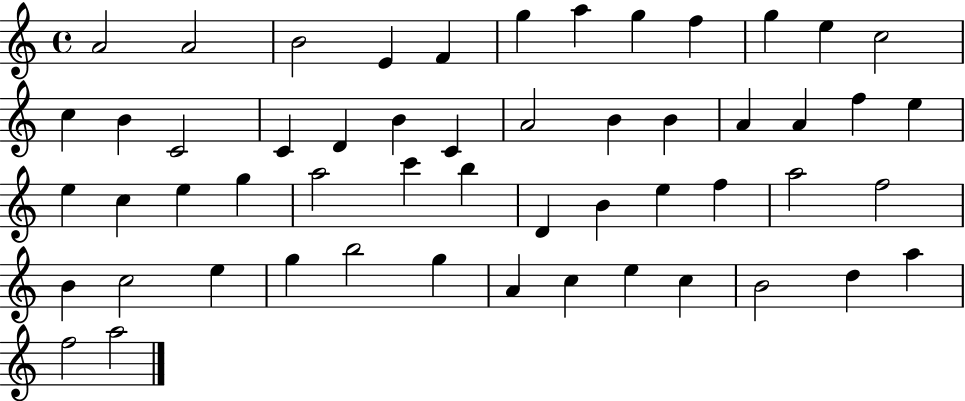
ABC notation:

X:1
T:
M:C
L:1/8
K:C
A4 A4 | B4 E2 F2 | g2 a2 g2 f2 | g2 e2 c4 |
c2 B2 C4 | C2 D2 B2 C2 | A4 B2 B2 | A2 A2 f2 e2 |
e2 c2 e2 g2 | a4 c'2 b2 | D2 B2 e2 f2 | a4 f4 |
B2 c4 e2 | g2 b4 g2 | A2 c2 e2 c2 | B4 d2 a2 |
f4 a4 |]